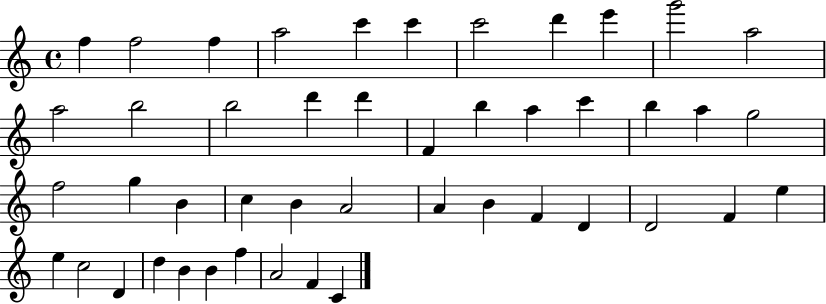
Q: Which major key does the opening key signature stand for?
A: C major